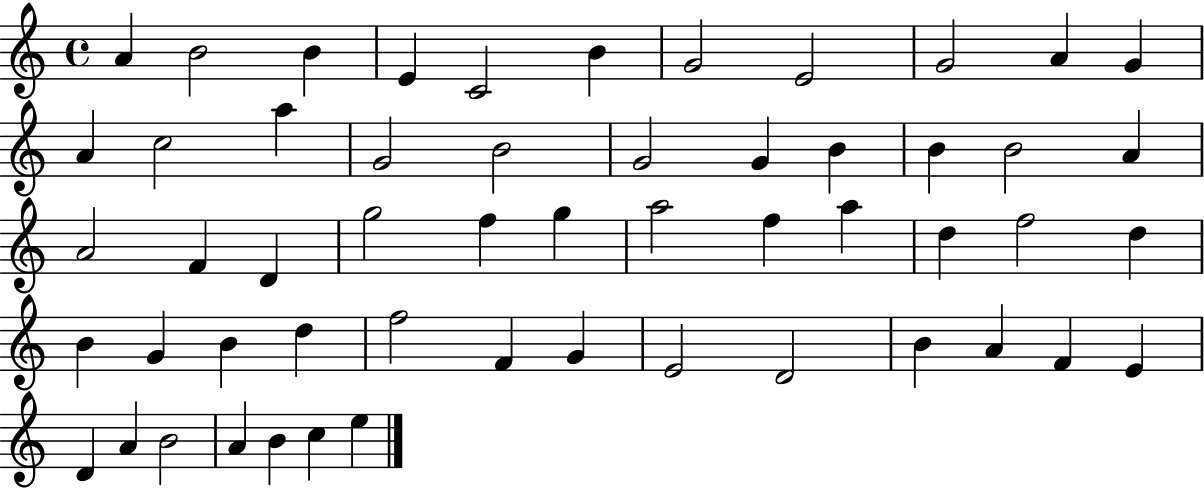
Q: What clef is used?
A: treble